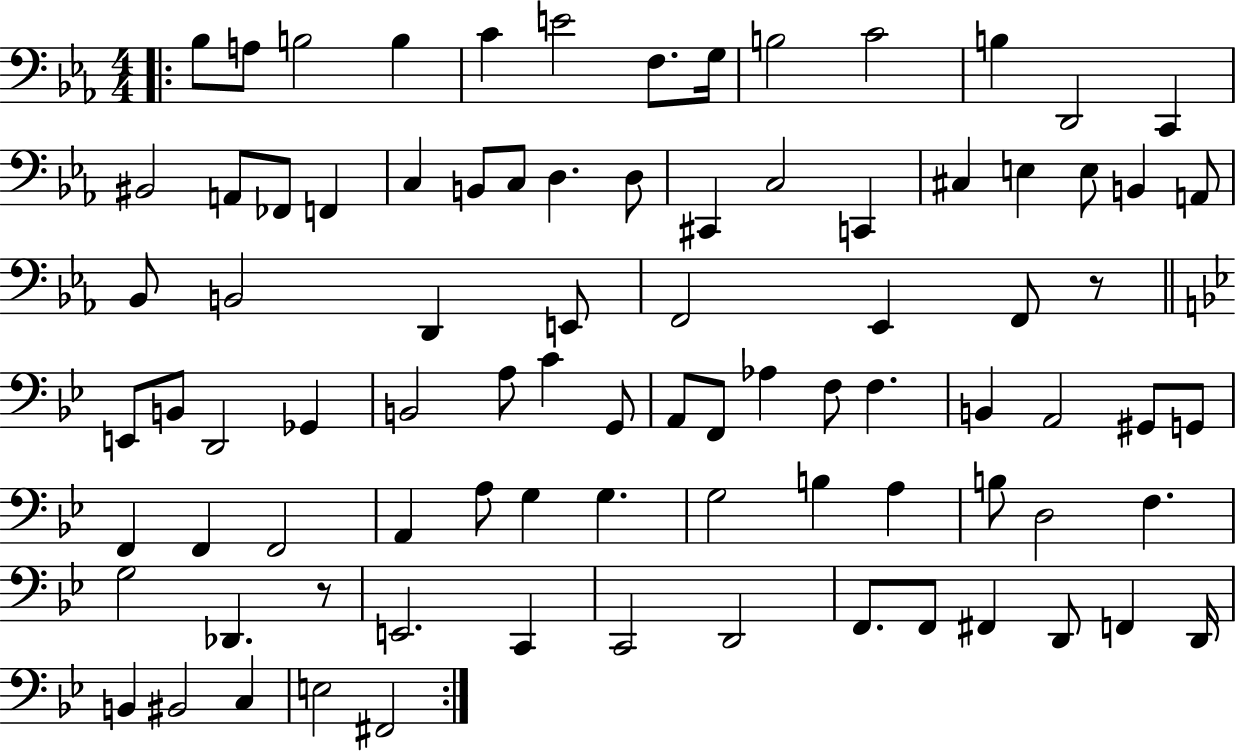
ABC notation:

X:1
T:
M:4/4
L:1/8
K:Eb clef=bass
|: B, =A, =B,4 =B,2 | C2 =E4 F,3/2 G,/2 | =B,4 C4 | =B,2 D,,4 C,,2 |
^B,,4 =A,, _F,, =F,,2 | C,2 =B,, C, D,3 D, | ^C,,2 =C,4 =C,,2 | ^C,2 =E,2 =E, =B,,2 =A,, |
B,, =B,,4 D,,2 =E,, | F,,4 E,,2 F,, z ||
K:Bb clef=bass
=E,, =B,, D,,4 _G,,2 | =B,,4 A, C2 G,, | A,, F,, _A,2 F, F,3 | =B,,2 A,,4 ^G,, =G,, |
F,,2 F,,2 F,,4 | A,,2 A, G,2 G,3 | G,4 =B,2 A,2 | =B, D,4 F,3 |
G,4 _D,,3 z | =E,,6 C,,2 | C,,4 D,,4 | F,,3/2 F,, ^F,,2 D,, =F,,2 D,,/2 |
=B,,2 ^B,,4 C,2 | =E,4 ^F,,4 :|